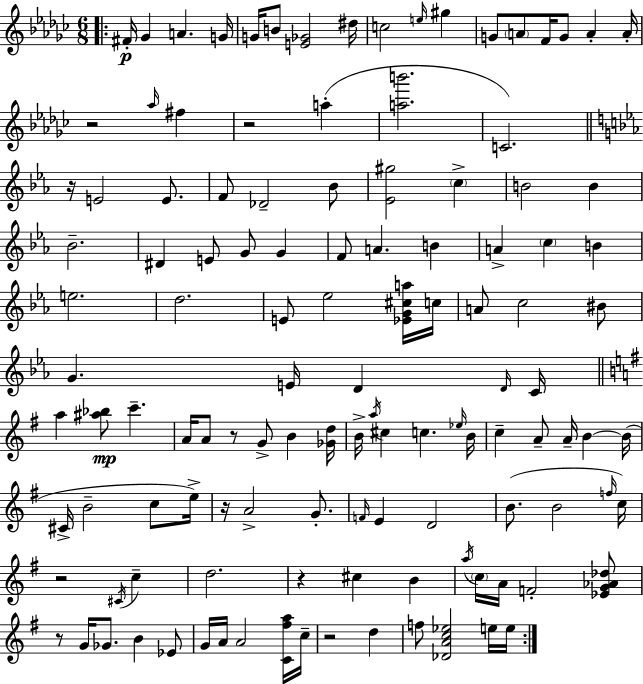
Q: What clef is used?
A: treble